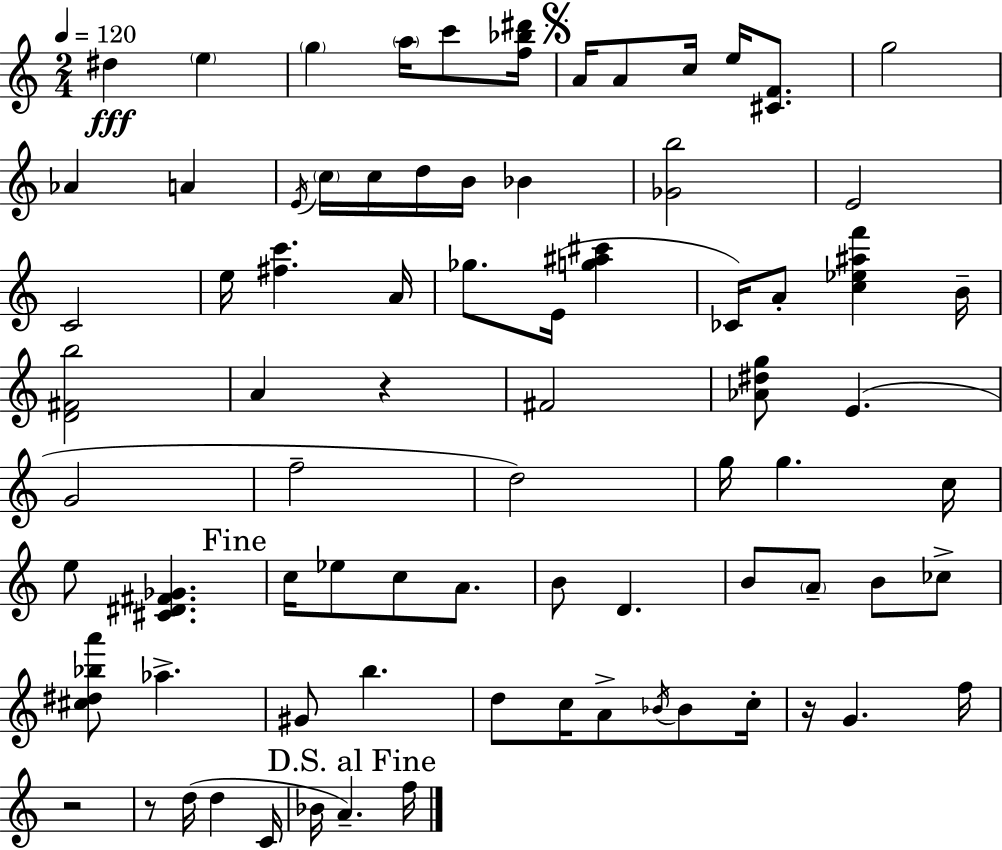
{
  \clef treble
  \numericTimeSignature
  \time 2/4
  \key c \major
  \tempo 4 = 120
  dis''4\fff \parenthesize e''4 | \parenthesize g''4 \parenthesize a''16 c'''8 <f'' bes'' dis'''>16 | \mark \markup { \musicglyph "scripts.segno" } a'16 a'8 c''16 e''16 <cis' f'>8. | g''2 | \break aes'4 a'4 | \acciaccatura { e'16 } \parenthesize c''16 c''16 d''16 b'16 bes'4 | <ges' b''>2 | e'2 | \break c'2 | e''16 <fis'' c'''>4. a'16 | ges''8. e'16( <g'' ais'' cis'''>4 | ces'16) a'8-. <c'' ees'' ais'' f'''>4 b'16-- | \break <d' fis' b''>2 | a'4 r4 | fis'2 | <aes' dis'' g''>8 e'4.( | \break g'2 | f''2-- | d''2) | g''16 g''4. c''16 | \break e''8 <cis' dis' fis' ges'>4. | \once \override Score.RehearsalMark.break-visibility = #begin-of-line-invisible \once \override Score.RehearsalMark.self-alignment-X = #RIGHT \mark "Fine" c''16 ees''8 c''8 a'8. | b'8 d'4. | b'8 \parenthesize a'8-- b'8 ces''8-> | \break <cis'' dis'' bes'' a'''>8 aes''4.-> | gis'8 b''4. | d''8 c''16 a'8-> \acciaccatura { bes'16 } bes'8 c''16-. | r16 g'4. f''16 | \break r2 | r8 d''16( d''4 c'16 | bes'16 a'4.--) f''16 | \once \override Score.RehearsalMark.break-visibility = #begin-of-line-invisible \once \override Score.RehearsalMark.self-alignment-X = #RIGHT \mark "D.S. al Fine" \bar "|."
}